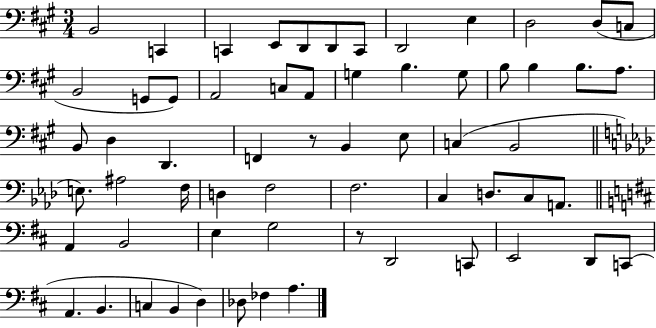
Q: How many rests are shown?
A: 2